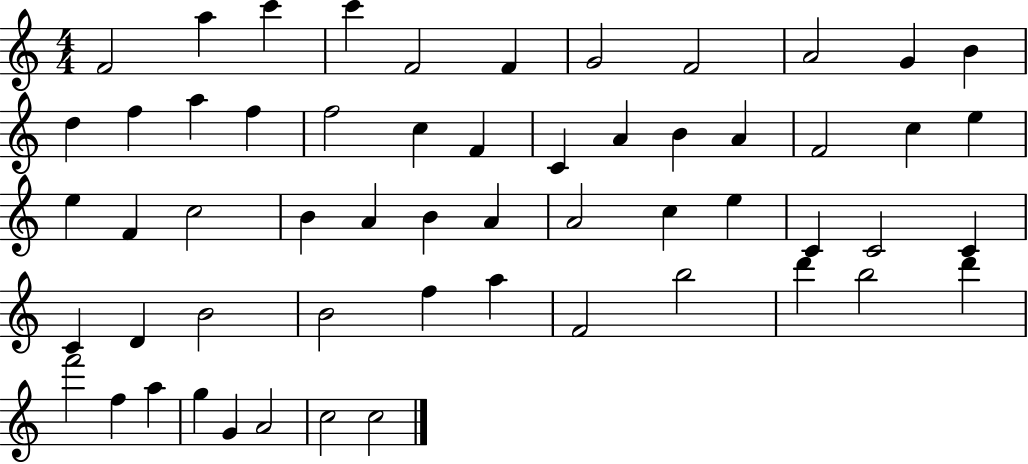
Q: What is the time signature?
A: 4/4